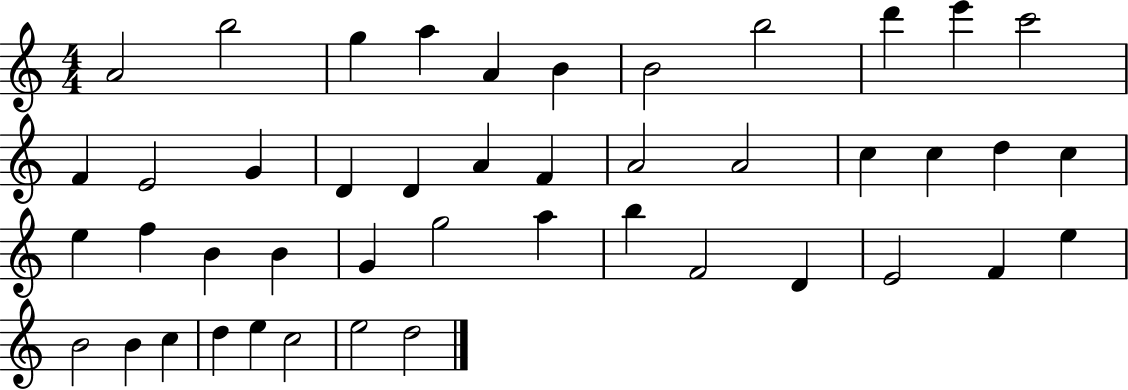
{
  \clef treble
  \numericTimeSignature
  \time 4/4
  \key c \major
  a'2 b''2 | g''4 a''4 a'4 b'4 | b'2 b''2 | d'''4 e'''4 c'''2 | \break f'4 e'2 g'4 | d'4 d'4 a'4 f'4 | a'2 a'2 | c''4 c''4 d''4 c''4 | \break e''4 f''4 b'4 b'4 | g'4 g''2 a''4 | b''4 f'2 d'4 | e'2 f'4 e''4 | \break b'2 b'4 c''4 | d''4 e''4 c''2 | e''2 d''2 | \bar "|."
}